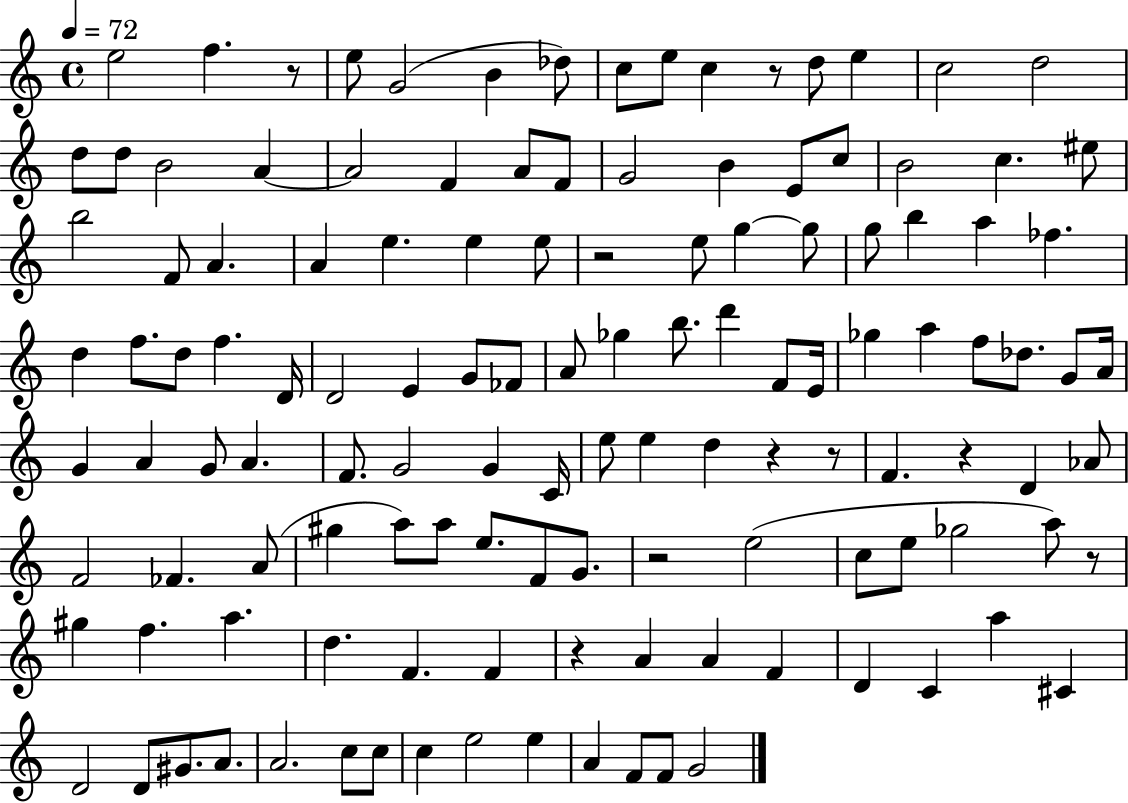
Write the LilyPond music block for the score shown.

{
  \clef treble
  \time 4/4
  \defaultTimeSignature
  \key c \major
  \tempo 4 = 72
  e''2 f''4. r8 | e''8 g'2( b'4 des''8) | c''8 e''8 c''4 r8 d''8 e''4 | c''2 d''2 | \break d''8 d''8 b'2 a'4~ | a'2 f'4 a'8 f'8 | g'2 b'4 e'8 c''8 | b'2 c''4. eis''8 | \break b''2 f'8 a'4. | a'4 e''4. e''4 e''8 | r2 e''8 g''4~ g''8 | g''8 b''4 a''4 fes''4. | \break d''4 f''8. d''8 f''4. d'16 | d'2 e'4 g'8 fes'8 | a'8 ges''4 b''8. d'''4 f'8 e'16 | ges''4 a''4 f''8 des''8. g'8 a'16 | \break g'4 a'4 g'8 a'4. | f'8. g'2 g'4 c'16 | e''8 e''4 d''4 r4 r8 | f'4. r4 d'4 aes'8 | \break f'2 fes'4. a'8( | gis''4 a''8) a''8 e''8. f'8 g'8. | r2 e''2( | c''8 e''8 ges''2 a''8) r8 | \break gis''4 f''4. a''4. | d''4. f'4. f'4 | r4 a'4 a'4 f'4 | d'4 c'4 a''4 cis'4 | \break d'2 d'8 gis'8. a'8. | a'2. c''8 c''8 | c''4 e''2 e''4 | a'4 f'8 f'8 g'2 | \break \bar "|."
}